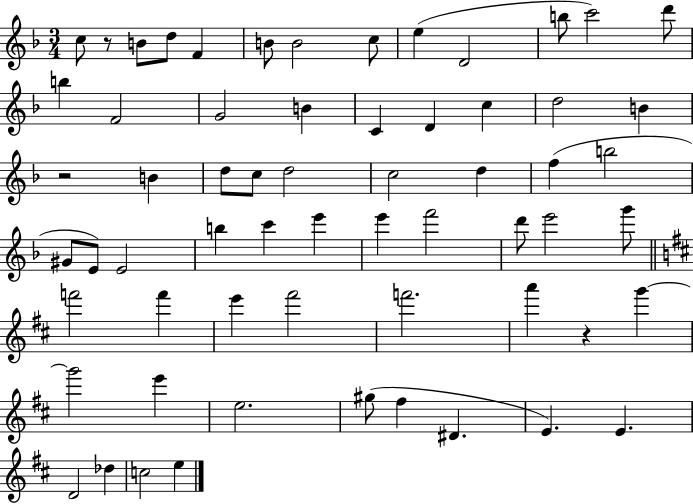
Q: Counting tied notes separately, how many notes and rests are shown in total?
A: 62